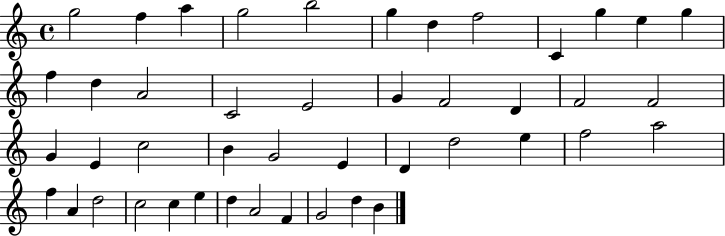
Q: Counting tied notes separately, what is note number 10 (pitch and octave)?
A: G5